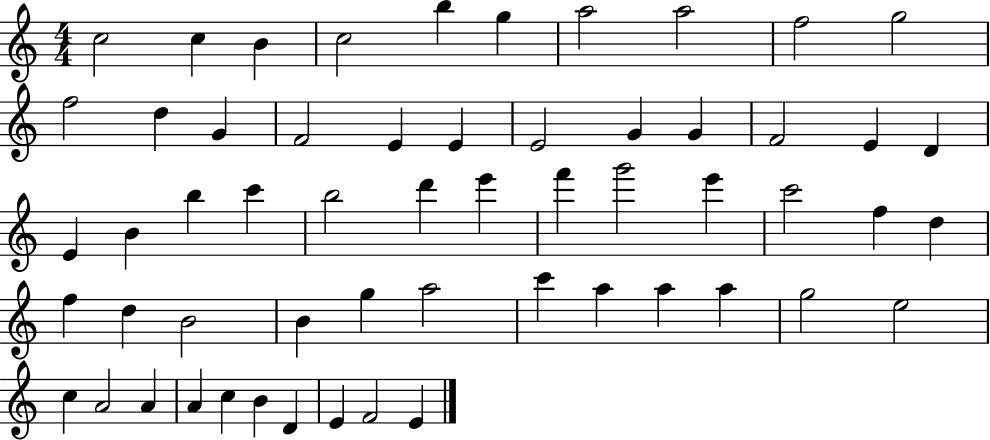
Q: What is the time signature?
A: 4/4